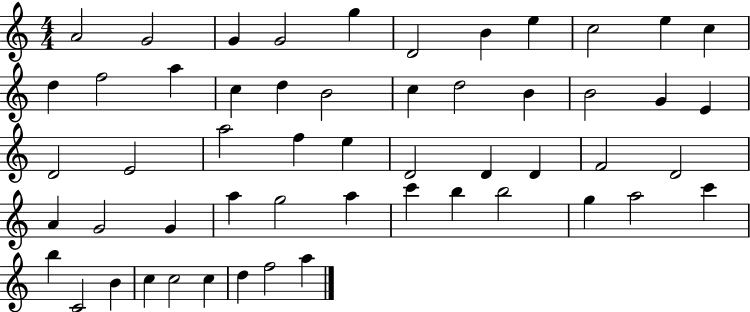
{
  \clef treble
  \numericTimeSignature
  \time 4/4
  \key c \major
  a'2 g'2 | g'4 g'2 g''4 | d'2 b'4 e''4 | c''2 e''4 c''4 | \break d''4 f''2 a''4 | c''4 d''4 b'2 | c''4 d''2 b'4 | b'2 g'4 e'4 | \break d'2 e'2 | a''2 f''4 e''4 | d'2 d'4 d'4 | f'2 d'2 | \break a'4 g'2 g'4 | a''4 g''2 a''4 | c'''4 b''4 b''2 | g''4 a''2 c'''4 | \break b''4 c'2 b'4 | c''4 c''2 c''4 | d''4 f''2 a''4 | \bar "|."
}